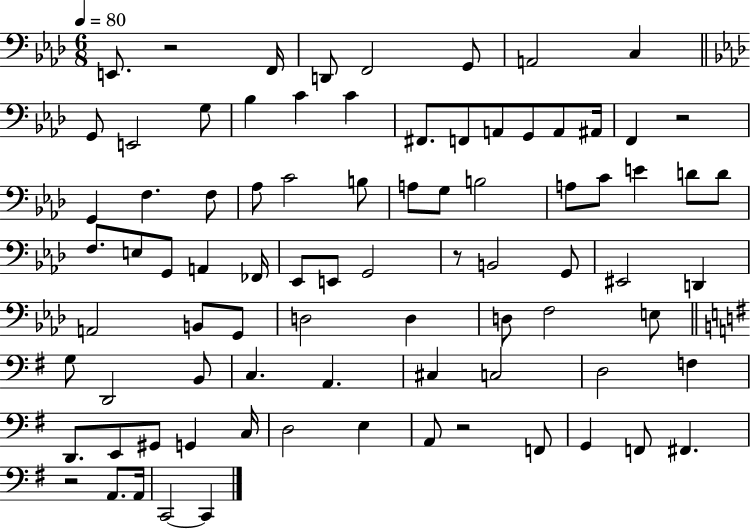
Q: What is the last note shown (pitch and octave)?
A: C2